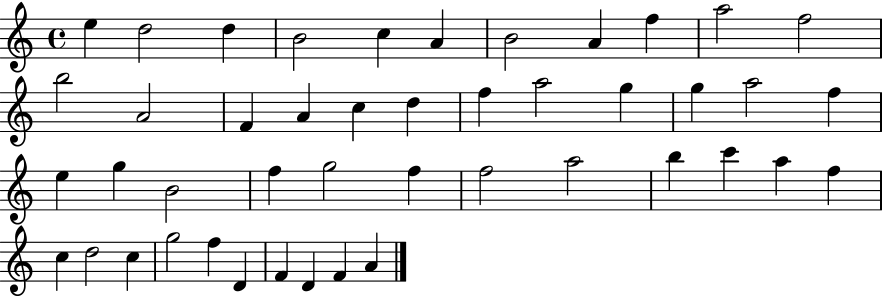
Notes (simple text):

E5/q D5/h D5/q B4/h C5/q A4/q B4/h A4/q F5/q A5/h F5/h B5/h A4/h F4/q A4/q C5/q D5/q F5/q A5/h G5/q G5/q A5/h F5/q E5/q G5/q B4/h F5/q G5/h F5/q F5/h A5/h B5/q C6/q A5/q F5/q C5/q D5/h C5/q G5/h F5/q D4/q F4/q D4/q F4/q A4/q